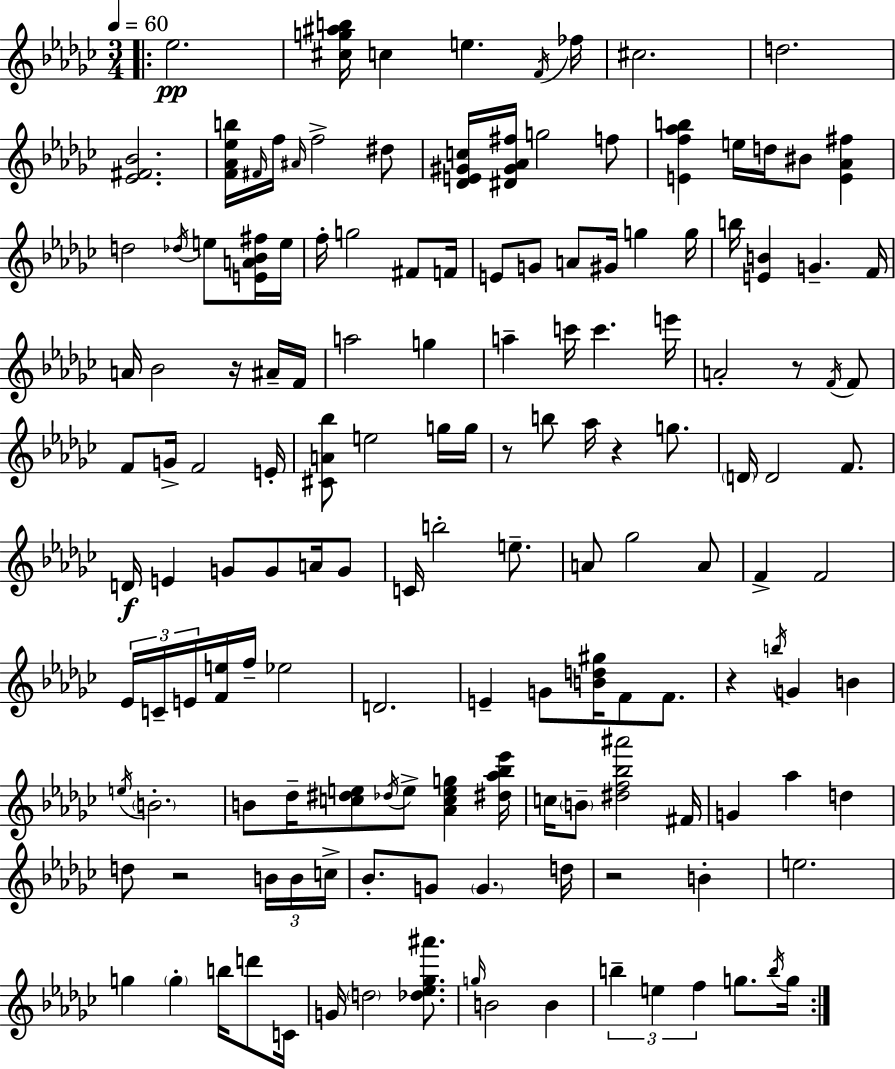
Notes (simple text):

Eb5/h. [C#5,G5,A#5,B5]/s C5/q E5/q. {F4/s} Fb5/s C#5/h. D5/h. [Eb4,F#4,Bb4]/h. [F4,Ab4,Eb5,B5]/s {F#4/s} F5/s {A#4/s} F5/h D#5/e [Db4,E4,G#4,C5]/s [D#4,G#4,Ab4,F#5]/s G5/h F5/e [E4,F5,Ab5,B5]/q E5/s D5/s B#4/e [E4,Ab4,F#5]/q D5/h {Db5/s} E5/e [E4,A4,Bb4,F#5]/s E5/s F5/s G5/h F#4/e F4/s E4/e G4/e A4/e G#4/s G5/q G5/s B5/s [E4,B4]/q G4/q. F4/s A4/s Bb4/h R/s A#4/s F4/s A5/h G5/q A5/q C6/s C6/q. E6/s A4/h R/e {F4/s} F4/e F4/e G4/s F4/h E4/s [C#4,A4,Bb5]/e E5/h G5/s G5/s R/e B5/e Ab5/s R/q G5/e. D4/s D4/h F4/e. D4/s E4/q G4/e G4/e A4/s G4/e C4/s B5/h E5/e. A4/e Gb5/h A4/e F4/q F4/h 3(Eb4/s C4/s E4/s) [F4,E5]/s F5/s Eb5/h D4/h. E4/q G4/e [B4,D5,G#5]/s F4/e F4/e. R/q {B5/s} G4/q B4/q {E5/s} B4/h. B4/e Db5/s [C5,D#5,E5]/e {Db5/s} E5/e [Ab4,C5,E5,G5]/q [D#5,Ab5,Bb5,Eb6]/s C5/s B4/e [D#5,F5,Bb5,A#6]/h F#4/s G4/q Ab5/q D5/q D5/e R/h 3(B4/s B4/s C5/s) Bb4/e. G4/e G4/q. D5/s R/h B4/q E5/h. G5/q G5/q B5/s D6/e C4/s G4/s D5/h [Db5,Eb5,Gb5,A#6]/e. {G5/s} B4/h B4/q 3(B5/q E5/q F5/q) G5/e. {B5/s} G5/s